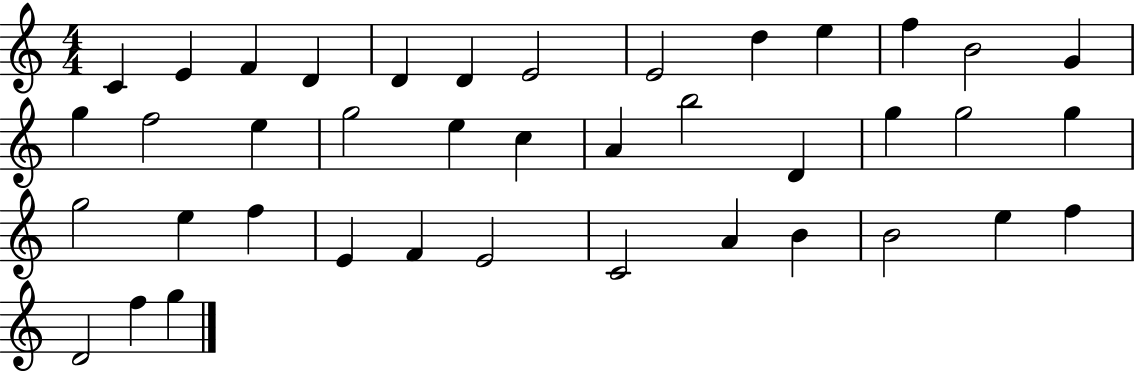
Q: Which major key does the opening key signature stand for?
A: C major